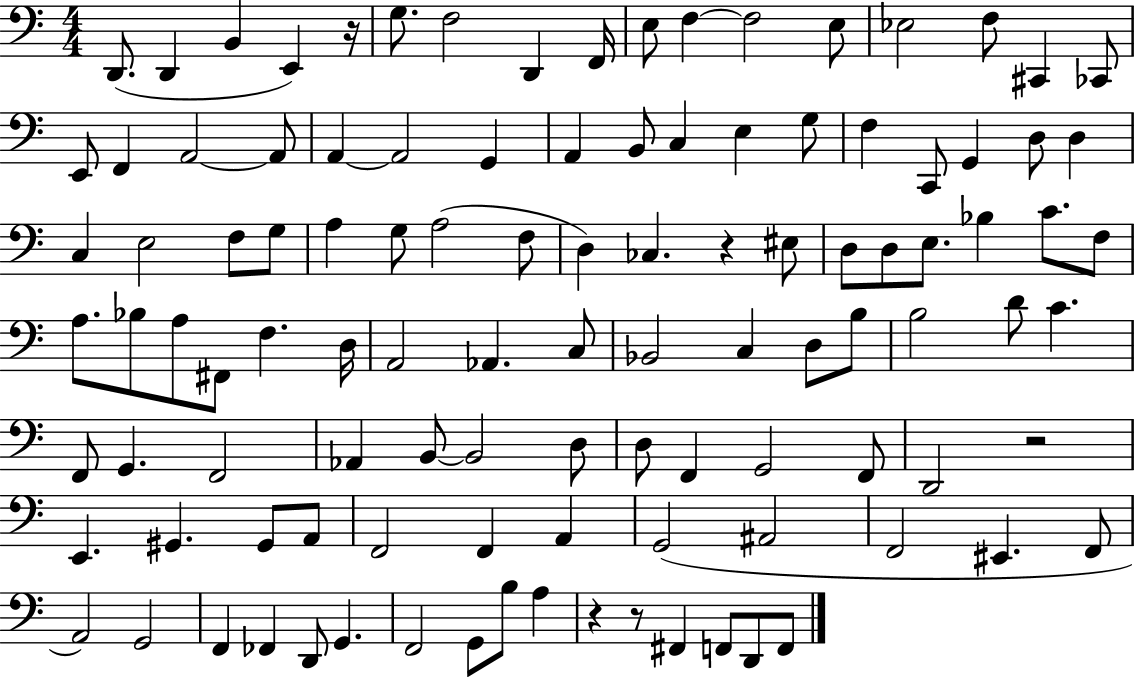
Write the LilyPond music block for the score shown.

{
  \clef bass
  \numericTimeSignature
  \time 4/4
  \key c \major
  d,8.( d,4 b,4 e,4) r16 | g8. f2 d,4 f,16 | e8 f4~ f2 e8 | ees2 f8 cis,4 ces,8 | \break e,8 f,4 a,2~ a,8 | a,4~ a,2 g,4 | a,4 b,8 c4 e4 g8 | f4 c,8 g,4 d8 d4 | \break c4 e2 f8 g8 | a4 g8 a2( f8 | d4) ces4. r4 eis8 | d8 d8 e8. bes4 c'8. f8 | \break a8. bes8 a8 fis,8 f4. d16 | a,2 aes,4. c8 | bes,2 c4 d8 b8 | b2 d'8 c'4. | \break f,8 g,4. f,2 | aes,4 b,8~ b,2 d8 | d8 f,4 g,2 f,8 | d,2 r2 | \break e,4. gis,4. gis,8 a,8 | f,2 f,4 a,4 | g,2( ais,2 | f,2 eis,4. f,8 | \break a,2) g,2 | f,4 fes,4 d,8 g,4. | f,2 g,8 b8 a4 | r4 r8 fis,4 f,8 d,8 f,8 | \break \bar "|."
}